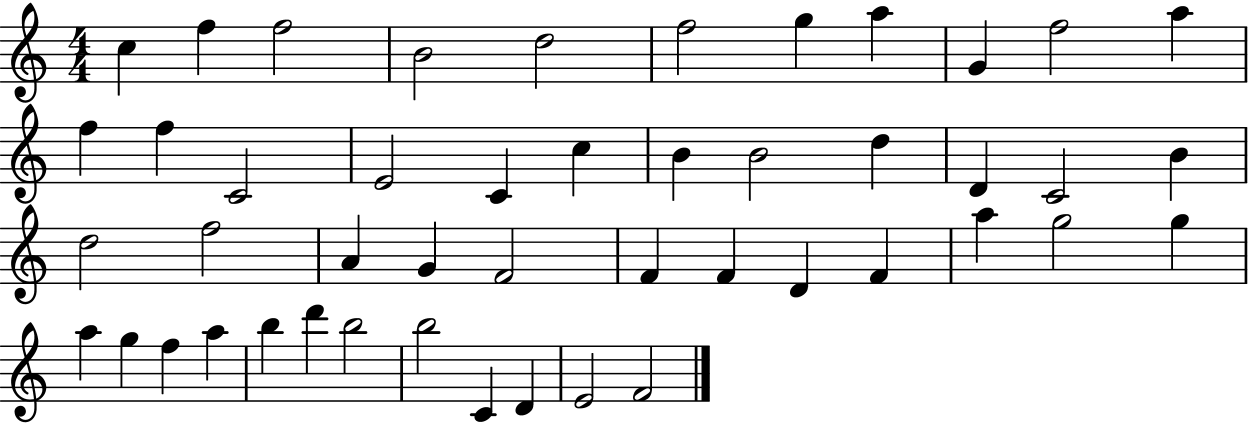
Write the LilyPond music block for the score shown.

{
  \clef treble
  \numericTimeSignature
  \time 4/4
  \key c \major
  c''4 f''4 f''2 | b'2 d''2 | f''2 g''4 a''4 | g'4 f''2 a''4 | \break f''4 f''4 c'2 | e'2 c'4 c''4 | b'4 b'2 d''4 | d'4 c'2 b'4 | \break d''2 f''2 | a'4 g'4 f'2 | f'4 f'4 d'4 f'4 | a''4 g''2 g''4 | \break a''4 g''4 f''4 a''4 | b''4 d'''4 b''2 | b''2 c'4 d'4 | e'2 f'2 | \break \bar "|."
}